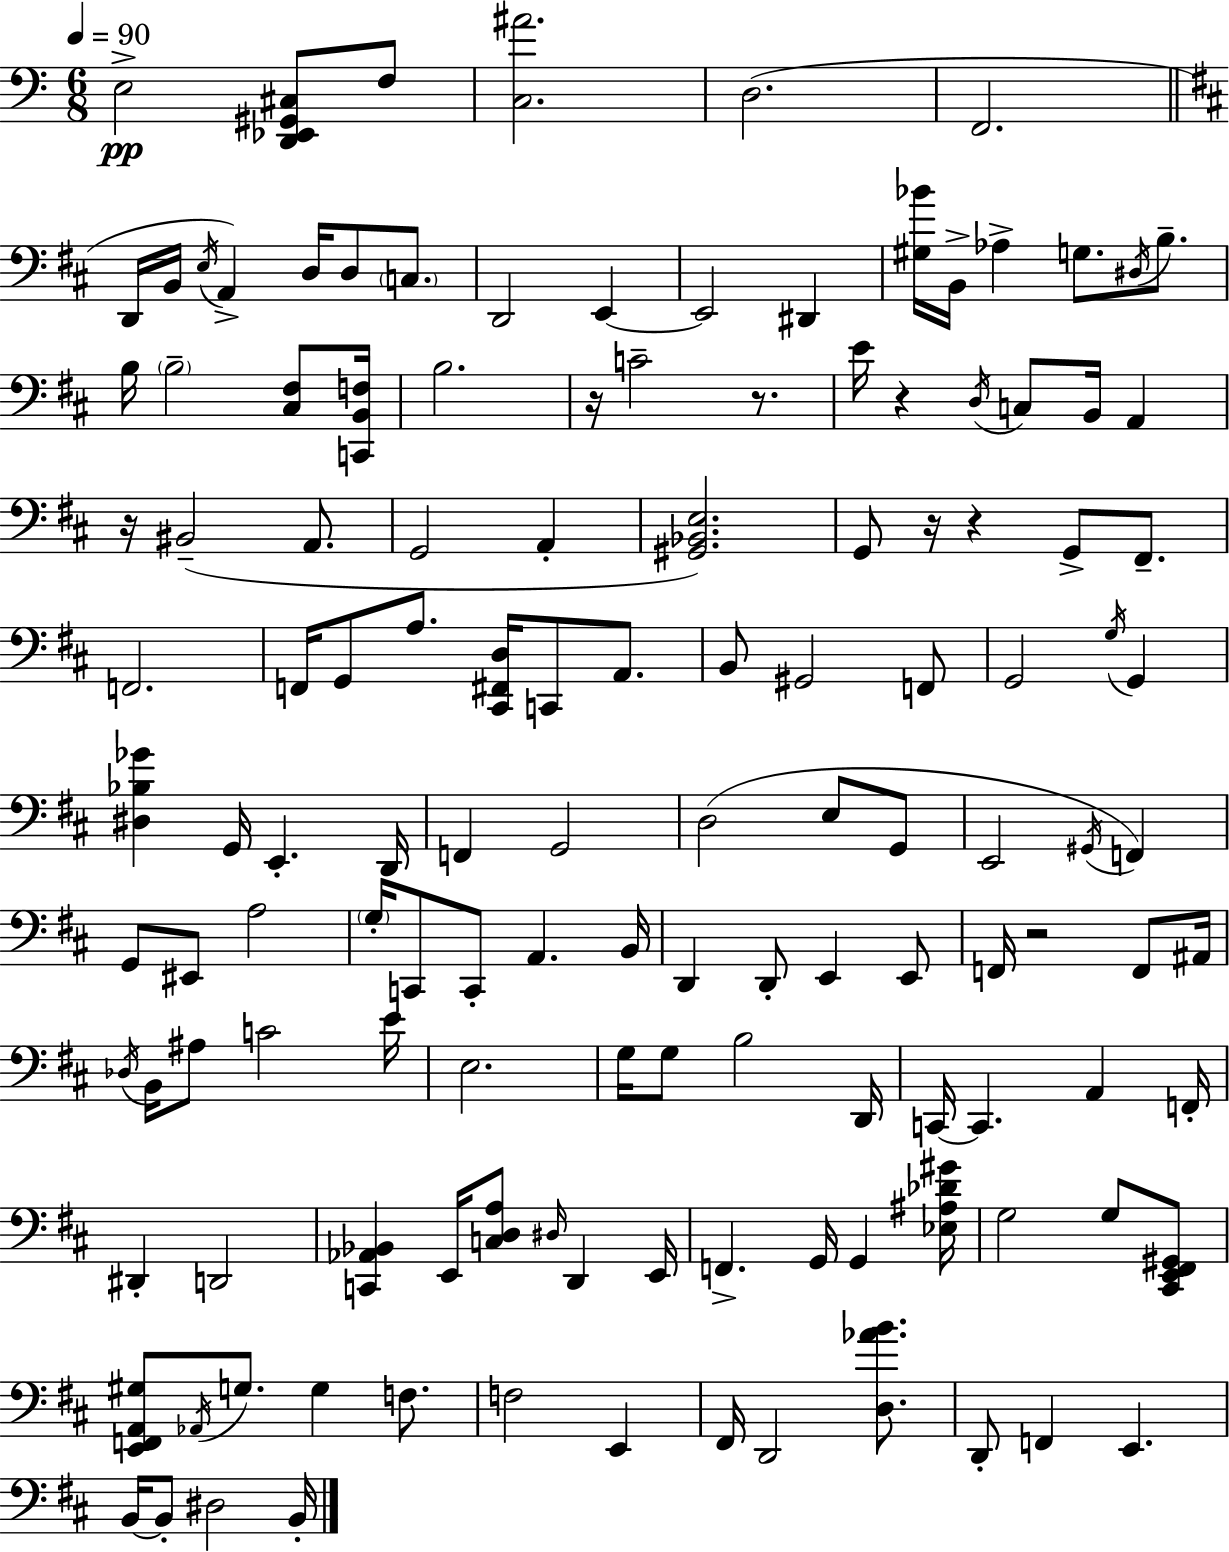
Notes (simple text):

E3/h [D2,Eb2,G#2,C#3]/e F3/e [C3,A#4]/h. D3/h. F2/h. D2/s B2/s {E3/s} A2/q D3/s D3/e C3/e. D2/h E2/q E2/h D#2/q [G#3,Bb4]/s B2/s Ab3/q G3/e. {D#3/s} B3/e. B3/s B3/h [C#3,F#3]/e [C2,B2,F3]/s B3/h. R/s C4/h R/e. E4/s R/q {D3/s} C3/e B2/s A2/q R/s B#2/h A2/e. G2/h A2/q [G#2,Bb2,E3]/h. G2/e R/s R/q G2/e F#2/e. F2/h. F2/s G2/e A3/e. [C#2,F#2,D3]/s C2/e A2/e. B2/e G#2/h F2/e G2/h {G3/s} G2/q [D#3,Bb3,Gb4]/q G2/s E2/q. D2/s F2/q G2/h D3/h E3/e G2/e E2/h {G#2/s} F2/q G2/e E#2/e A3/h G3/s C2/e C2/e A2/q. B2/s D2/q D2/e E2/q E2/e F2/s R/h F2/e A#2/s {Db3/s} B2/s A#3/e C4/h E4/s E3/h. G3/s G3/e B3/h D2/s C2/s C2/q. A2/q F2/s D#2/q D2/h [C2,Ab2,Bb2]/q E2/s [C3,D3,A3]/e {D#3/s} D2/q E2/s F2/q. G2/s G2/q [Eb3,A#3,Db4,G#4]/s G3/h G3/e [C#2,E2,F#2,G#2]/e [E2,F2,A2,G#3]/e {Ab2/s} G3/e. G3/q F3/e. F3/h E2/q F#2/s D2/h [D3,Ab4,B4]/e. D2/e F2/q E2/q. B2/s B2/e D#3/h B2/s